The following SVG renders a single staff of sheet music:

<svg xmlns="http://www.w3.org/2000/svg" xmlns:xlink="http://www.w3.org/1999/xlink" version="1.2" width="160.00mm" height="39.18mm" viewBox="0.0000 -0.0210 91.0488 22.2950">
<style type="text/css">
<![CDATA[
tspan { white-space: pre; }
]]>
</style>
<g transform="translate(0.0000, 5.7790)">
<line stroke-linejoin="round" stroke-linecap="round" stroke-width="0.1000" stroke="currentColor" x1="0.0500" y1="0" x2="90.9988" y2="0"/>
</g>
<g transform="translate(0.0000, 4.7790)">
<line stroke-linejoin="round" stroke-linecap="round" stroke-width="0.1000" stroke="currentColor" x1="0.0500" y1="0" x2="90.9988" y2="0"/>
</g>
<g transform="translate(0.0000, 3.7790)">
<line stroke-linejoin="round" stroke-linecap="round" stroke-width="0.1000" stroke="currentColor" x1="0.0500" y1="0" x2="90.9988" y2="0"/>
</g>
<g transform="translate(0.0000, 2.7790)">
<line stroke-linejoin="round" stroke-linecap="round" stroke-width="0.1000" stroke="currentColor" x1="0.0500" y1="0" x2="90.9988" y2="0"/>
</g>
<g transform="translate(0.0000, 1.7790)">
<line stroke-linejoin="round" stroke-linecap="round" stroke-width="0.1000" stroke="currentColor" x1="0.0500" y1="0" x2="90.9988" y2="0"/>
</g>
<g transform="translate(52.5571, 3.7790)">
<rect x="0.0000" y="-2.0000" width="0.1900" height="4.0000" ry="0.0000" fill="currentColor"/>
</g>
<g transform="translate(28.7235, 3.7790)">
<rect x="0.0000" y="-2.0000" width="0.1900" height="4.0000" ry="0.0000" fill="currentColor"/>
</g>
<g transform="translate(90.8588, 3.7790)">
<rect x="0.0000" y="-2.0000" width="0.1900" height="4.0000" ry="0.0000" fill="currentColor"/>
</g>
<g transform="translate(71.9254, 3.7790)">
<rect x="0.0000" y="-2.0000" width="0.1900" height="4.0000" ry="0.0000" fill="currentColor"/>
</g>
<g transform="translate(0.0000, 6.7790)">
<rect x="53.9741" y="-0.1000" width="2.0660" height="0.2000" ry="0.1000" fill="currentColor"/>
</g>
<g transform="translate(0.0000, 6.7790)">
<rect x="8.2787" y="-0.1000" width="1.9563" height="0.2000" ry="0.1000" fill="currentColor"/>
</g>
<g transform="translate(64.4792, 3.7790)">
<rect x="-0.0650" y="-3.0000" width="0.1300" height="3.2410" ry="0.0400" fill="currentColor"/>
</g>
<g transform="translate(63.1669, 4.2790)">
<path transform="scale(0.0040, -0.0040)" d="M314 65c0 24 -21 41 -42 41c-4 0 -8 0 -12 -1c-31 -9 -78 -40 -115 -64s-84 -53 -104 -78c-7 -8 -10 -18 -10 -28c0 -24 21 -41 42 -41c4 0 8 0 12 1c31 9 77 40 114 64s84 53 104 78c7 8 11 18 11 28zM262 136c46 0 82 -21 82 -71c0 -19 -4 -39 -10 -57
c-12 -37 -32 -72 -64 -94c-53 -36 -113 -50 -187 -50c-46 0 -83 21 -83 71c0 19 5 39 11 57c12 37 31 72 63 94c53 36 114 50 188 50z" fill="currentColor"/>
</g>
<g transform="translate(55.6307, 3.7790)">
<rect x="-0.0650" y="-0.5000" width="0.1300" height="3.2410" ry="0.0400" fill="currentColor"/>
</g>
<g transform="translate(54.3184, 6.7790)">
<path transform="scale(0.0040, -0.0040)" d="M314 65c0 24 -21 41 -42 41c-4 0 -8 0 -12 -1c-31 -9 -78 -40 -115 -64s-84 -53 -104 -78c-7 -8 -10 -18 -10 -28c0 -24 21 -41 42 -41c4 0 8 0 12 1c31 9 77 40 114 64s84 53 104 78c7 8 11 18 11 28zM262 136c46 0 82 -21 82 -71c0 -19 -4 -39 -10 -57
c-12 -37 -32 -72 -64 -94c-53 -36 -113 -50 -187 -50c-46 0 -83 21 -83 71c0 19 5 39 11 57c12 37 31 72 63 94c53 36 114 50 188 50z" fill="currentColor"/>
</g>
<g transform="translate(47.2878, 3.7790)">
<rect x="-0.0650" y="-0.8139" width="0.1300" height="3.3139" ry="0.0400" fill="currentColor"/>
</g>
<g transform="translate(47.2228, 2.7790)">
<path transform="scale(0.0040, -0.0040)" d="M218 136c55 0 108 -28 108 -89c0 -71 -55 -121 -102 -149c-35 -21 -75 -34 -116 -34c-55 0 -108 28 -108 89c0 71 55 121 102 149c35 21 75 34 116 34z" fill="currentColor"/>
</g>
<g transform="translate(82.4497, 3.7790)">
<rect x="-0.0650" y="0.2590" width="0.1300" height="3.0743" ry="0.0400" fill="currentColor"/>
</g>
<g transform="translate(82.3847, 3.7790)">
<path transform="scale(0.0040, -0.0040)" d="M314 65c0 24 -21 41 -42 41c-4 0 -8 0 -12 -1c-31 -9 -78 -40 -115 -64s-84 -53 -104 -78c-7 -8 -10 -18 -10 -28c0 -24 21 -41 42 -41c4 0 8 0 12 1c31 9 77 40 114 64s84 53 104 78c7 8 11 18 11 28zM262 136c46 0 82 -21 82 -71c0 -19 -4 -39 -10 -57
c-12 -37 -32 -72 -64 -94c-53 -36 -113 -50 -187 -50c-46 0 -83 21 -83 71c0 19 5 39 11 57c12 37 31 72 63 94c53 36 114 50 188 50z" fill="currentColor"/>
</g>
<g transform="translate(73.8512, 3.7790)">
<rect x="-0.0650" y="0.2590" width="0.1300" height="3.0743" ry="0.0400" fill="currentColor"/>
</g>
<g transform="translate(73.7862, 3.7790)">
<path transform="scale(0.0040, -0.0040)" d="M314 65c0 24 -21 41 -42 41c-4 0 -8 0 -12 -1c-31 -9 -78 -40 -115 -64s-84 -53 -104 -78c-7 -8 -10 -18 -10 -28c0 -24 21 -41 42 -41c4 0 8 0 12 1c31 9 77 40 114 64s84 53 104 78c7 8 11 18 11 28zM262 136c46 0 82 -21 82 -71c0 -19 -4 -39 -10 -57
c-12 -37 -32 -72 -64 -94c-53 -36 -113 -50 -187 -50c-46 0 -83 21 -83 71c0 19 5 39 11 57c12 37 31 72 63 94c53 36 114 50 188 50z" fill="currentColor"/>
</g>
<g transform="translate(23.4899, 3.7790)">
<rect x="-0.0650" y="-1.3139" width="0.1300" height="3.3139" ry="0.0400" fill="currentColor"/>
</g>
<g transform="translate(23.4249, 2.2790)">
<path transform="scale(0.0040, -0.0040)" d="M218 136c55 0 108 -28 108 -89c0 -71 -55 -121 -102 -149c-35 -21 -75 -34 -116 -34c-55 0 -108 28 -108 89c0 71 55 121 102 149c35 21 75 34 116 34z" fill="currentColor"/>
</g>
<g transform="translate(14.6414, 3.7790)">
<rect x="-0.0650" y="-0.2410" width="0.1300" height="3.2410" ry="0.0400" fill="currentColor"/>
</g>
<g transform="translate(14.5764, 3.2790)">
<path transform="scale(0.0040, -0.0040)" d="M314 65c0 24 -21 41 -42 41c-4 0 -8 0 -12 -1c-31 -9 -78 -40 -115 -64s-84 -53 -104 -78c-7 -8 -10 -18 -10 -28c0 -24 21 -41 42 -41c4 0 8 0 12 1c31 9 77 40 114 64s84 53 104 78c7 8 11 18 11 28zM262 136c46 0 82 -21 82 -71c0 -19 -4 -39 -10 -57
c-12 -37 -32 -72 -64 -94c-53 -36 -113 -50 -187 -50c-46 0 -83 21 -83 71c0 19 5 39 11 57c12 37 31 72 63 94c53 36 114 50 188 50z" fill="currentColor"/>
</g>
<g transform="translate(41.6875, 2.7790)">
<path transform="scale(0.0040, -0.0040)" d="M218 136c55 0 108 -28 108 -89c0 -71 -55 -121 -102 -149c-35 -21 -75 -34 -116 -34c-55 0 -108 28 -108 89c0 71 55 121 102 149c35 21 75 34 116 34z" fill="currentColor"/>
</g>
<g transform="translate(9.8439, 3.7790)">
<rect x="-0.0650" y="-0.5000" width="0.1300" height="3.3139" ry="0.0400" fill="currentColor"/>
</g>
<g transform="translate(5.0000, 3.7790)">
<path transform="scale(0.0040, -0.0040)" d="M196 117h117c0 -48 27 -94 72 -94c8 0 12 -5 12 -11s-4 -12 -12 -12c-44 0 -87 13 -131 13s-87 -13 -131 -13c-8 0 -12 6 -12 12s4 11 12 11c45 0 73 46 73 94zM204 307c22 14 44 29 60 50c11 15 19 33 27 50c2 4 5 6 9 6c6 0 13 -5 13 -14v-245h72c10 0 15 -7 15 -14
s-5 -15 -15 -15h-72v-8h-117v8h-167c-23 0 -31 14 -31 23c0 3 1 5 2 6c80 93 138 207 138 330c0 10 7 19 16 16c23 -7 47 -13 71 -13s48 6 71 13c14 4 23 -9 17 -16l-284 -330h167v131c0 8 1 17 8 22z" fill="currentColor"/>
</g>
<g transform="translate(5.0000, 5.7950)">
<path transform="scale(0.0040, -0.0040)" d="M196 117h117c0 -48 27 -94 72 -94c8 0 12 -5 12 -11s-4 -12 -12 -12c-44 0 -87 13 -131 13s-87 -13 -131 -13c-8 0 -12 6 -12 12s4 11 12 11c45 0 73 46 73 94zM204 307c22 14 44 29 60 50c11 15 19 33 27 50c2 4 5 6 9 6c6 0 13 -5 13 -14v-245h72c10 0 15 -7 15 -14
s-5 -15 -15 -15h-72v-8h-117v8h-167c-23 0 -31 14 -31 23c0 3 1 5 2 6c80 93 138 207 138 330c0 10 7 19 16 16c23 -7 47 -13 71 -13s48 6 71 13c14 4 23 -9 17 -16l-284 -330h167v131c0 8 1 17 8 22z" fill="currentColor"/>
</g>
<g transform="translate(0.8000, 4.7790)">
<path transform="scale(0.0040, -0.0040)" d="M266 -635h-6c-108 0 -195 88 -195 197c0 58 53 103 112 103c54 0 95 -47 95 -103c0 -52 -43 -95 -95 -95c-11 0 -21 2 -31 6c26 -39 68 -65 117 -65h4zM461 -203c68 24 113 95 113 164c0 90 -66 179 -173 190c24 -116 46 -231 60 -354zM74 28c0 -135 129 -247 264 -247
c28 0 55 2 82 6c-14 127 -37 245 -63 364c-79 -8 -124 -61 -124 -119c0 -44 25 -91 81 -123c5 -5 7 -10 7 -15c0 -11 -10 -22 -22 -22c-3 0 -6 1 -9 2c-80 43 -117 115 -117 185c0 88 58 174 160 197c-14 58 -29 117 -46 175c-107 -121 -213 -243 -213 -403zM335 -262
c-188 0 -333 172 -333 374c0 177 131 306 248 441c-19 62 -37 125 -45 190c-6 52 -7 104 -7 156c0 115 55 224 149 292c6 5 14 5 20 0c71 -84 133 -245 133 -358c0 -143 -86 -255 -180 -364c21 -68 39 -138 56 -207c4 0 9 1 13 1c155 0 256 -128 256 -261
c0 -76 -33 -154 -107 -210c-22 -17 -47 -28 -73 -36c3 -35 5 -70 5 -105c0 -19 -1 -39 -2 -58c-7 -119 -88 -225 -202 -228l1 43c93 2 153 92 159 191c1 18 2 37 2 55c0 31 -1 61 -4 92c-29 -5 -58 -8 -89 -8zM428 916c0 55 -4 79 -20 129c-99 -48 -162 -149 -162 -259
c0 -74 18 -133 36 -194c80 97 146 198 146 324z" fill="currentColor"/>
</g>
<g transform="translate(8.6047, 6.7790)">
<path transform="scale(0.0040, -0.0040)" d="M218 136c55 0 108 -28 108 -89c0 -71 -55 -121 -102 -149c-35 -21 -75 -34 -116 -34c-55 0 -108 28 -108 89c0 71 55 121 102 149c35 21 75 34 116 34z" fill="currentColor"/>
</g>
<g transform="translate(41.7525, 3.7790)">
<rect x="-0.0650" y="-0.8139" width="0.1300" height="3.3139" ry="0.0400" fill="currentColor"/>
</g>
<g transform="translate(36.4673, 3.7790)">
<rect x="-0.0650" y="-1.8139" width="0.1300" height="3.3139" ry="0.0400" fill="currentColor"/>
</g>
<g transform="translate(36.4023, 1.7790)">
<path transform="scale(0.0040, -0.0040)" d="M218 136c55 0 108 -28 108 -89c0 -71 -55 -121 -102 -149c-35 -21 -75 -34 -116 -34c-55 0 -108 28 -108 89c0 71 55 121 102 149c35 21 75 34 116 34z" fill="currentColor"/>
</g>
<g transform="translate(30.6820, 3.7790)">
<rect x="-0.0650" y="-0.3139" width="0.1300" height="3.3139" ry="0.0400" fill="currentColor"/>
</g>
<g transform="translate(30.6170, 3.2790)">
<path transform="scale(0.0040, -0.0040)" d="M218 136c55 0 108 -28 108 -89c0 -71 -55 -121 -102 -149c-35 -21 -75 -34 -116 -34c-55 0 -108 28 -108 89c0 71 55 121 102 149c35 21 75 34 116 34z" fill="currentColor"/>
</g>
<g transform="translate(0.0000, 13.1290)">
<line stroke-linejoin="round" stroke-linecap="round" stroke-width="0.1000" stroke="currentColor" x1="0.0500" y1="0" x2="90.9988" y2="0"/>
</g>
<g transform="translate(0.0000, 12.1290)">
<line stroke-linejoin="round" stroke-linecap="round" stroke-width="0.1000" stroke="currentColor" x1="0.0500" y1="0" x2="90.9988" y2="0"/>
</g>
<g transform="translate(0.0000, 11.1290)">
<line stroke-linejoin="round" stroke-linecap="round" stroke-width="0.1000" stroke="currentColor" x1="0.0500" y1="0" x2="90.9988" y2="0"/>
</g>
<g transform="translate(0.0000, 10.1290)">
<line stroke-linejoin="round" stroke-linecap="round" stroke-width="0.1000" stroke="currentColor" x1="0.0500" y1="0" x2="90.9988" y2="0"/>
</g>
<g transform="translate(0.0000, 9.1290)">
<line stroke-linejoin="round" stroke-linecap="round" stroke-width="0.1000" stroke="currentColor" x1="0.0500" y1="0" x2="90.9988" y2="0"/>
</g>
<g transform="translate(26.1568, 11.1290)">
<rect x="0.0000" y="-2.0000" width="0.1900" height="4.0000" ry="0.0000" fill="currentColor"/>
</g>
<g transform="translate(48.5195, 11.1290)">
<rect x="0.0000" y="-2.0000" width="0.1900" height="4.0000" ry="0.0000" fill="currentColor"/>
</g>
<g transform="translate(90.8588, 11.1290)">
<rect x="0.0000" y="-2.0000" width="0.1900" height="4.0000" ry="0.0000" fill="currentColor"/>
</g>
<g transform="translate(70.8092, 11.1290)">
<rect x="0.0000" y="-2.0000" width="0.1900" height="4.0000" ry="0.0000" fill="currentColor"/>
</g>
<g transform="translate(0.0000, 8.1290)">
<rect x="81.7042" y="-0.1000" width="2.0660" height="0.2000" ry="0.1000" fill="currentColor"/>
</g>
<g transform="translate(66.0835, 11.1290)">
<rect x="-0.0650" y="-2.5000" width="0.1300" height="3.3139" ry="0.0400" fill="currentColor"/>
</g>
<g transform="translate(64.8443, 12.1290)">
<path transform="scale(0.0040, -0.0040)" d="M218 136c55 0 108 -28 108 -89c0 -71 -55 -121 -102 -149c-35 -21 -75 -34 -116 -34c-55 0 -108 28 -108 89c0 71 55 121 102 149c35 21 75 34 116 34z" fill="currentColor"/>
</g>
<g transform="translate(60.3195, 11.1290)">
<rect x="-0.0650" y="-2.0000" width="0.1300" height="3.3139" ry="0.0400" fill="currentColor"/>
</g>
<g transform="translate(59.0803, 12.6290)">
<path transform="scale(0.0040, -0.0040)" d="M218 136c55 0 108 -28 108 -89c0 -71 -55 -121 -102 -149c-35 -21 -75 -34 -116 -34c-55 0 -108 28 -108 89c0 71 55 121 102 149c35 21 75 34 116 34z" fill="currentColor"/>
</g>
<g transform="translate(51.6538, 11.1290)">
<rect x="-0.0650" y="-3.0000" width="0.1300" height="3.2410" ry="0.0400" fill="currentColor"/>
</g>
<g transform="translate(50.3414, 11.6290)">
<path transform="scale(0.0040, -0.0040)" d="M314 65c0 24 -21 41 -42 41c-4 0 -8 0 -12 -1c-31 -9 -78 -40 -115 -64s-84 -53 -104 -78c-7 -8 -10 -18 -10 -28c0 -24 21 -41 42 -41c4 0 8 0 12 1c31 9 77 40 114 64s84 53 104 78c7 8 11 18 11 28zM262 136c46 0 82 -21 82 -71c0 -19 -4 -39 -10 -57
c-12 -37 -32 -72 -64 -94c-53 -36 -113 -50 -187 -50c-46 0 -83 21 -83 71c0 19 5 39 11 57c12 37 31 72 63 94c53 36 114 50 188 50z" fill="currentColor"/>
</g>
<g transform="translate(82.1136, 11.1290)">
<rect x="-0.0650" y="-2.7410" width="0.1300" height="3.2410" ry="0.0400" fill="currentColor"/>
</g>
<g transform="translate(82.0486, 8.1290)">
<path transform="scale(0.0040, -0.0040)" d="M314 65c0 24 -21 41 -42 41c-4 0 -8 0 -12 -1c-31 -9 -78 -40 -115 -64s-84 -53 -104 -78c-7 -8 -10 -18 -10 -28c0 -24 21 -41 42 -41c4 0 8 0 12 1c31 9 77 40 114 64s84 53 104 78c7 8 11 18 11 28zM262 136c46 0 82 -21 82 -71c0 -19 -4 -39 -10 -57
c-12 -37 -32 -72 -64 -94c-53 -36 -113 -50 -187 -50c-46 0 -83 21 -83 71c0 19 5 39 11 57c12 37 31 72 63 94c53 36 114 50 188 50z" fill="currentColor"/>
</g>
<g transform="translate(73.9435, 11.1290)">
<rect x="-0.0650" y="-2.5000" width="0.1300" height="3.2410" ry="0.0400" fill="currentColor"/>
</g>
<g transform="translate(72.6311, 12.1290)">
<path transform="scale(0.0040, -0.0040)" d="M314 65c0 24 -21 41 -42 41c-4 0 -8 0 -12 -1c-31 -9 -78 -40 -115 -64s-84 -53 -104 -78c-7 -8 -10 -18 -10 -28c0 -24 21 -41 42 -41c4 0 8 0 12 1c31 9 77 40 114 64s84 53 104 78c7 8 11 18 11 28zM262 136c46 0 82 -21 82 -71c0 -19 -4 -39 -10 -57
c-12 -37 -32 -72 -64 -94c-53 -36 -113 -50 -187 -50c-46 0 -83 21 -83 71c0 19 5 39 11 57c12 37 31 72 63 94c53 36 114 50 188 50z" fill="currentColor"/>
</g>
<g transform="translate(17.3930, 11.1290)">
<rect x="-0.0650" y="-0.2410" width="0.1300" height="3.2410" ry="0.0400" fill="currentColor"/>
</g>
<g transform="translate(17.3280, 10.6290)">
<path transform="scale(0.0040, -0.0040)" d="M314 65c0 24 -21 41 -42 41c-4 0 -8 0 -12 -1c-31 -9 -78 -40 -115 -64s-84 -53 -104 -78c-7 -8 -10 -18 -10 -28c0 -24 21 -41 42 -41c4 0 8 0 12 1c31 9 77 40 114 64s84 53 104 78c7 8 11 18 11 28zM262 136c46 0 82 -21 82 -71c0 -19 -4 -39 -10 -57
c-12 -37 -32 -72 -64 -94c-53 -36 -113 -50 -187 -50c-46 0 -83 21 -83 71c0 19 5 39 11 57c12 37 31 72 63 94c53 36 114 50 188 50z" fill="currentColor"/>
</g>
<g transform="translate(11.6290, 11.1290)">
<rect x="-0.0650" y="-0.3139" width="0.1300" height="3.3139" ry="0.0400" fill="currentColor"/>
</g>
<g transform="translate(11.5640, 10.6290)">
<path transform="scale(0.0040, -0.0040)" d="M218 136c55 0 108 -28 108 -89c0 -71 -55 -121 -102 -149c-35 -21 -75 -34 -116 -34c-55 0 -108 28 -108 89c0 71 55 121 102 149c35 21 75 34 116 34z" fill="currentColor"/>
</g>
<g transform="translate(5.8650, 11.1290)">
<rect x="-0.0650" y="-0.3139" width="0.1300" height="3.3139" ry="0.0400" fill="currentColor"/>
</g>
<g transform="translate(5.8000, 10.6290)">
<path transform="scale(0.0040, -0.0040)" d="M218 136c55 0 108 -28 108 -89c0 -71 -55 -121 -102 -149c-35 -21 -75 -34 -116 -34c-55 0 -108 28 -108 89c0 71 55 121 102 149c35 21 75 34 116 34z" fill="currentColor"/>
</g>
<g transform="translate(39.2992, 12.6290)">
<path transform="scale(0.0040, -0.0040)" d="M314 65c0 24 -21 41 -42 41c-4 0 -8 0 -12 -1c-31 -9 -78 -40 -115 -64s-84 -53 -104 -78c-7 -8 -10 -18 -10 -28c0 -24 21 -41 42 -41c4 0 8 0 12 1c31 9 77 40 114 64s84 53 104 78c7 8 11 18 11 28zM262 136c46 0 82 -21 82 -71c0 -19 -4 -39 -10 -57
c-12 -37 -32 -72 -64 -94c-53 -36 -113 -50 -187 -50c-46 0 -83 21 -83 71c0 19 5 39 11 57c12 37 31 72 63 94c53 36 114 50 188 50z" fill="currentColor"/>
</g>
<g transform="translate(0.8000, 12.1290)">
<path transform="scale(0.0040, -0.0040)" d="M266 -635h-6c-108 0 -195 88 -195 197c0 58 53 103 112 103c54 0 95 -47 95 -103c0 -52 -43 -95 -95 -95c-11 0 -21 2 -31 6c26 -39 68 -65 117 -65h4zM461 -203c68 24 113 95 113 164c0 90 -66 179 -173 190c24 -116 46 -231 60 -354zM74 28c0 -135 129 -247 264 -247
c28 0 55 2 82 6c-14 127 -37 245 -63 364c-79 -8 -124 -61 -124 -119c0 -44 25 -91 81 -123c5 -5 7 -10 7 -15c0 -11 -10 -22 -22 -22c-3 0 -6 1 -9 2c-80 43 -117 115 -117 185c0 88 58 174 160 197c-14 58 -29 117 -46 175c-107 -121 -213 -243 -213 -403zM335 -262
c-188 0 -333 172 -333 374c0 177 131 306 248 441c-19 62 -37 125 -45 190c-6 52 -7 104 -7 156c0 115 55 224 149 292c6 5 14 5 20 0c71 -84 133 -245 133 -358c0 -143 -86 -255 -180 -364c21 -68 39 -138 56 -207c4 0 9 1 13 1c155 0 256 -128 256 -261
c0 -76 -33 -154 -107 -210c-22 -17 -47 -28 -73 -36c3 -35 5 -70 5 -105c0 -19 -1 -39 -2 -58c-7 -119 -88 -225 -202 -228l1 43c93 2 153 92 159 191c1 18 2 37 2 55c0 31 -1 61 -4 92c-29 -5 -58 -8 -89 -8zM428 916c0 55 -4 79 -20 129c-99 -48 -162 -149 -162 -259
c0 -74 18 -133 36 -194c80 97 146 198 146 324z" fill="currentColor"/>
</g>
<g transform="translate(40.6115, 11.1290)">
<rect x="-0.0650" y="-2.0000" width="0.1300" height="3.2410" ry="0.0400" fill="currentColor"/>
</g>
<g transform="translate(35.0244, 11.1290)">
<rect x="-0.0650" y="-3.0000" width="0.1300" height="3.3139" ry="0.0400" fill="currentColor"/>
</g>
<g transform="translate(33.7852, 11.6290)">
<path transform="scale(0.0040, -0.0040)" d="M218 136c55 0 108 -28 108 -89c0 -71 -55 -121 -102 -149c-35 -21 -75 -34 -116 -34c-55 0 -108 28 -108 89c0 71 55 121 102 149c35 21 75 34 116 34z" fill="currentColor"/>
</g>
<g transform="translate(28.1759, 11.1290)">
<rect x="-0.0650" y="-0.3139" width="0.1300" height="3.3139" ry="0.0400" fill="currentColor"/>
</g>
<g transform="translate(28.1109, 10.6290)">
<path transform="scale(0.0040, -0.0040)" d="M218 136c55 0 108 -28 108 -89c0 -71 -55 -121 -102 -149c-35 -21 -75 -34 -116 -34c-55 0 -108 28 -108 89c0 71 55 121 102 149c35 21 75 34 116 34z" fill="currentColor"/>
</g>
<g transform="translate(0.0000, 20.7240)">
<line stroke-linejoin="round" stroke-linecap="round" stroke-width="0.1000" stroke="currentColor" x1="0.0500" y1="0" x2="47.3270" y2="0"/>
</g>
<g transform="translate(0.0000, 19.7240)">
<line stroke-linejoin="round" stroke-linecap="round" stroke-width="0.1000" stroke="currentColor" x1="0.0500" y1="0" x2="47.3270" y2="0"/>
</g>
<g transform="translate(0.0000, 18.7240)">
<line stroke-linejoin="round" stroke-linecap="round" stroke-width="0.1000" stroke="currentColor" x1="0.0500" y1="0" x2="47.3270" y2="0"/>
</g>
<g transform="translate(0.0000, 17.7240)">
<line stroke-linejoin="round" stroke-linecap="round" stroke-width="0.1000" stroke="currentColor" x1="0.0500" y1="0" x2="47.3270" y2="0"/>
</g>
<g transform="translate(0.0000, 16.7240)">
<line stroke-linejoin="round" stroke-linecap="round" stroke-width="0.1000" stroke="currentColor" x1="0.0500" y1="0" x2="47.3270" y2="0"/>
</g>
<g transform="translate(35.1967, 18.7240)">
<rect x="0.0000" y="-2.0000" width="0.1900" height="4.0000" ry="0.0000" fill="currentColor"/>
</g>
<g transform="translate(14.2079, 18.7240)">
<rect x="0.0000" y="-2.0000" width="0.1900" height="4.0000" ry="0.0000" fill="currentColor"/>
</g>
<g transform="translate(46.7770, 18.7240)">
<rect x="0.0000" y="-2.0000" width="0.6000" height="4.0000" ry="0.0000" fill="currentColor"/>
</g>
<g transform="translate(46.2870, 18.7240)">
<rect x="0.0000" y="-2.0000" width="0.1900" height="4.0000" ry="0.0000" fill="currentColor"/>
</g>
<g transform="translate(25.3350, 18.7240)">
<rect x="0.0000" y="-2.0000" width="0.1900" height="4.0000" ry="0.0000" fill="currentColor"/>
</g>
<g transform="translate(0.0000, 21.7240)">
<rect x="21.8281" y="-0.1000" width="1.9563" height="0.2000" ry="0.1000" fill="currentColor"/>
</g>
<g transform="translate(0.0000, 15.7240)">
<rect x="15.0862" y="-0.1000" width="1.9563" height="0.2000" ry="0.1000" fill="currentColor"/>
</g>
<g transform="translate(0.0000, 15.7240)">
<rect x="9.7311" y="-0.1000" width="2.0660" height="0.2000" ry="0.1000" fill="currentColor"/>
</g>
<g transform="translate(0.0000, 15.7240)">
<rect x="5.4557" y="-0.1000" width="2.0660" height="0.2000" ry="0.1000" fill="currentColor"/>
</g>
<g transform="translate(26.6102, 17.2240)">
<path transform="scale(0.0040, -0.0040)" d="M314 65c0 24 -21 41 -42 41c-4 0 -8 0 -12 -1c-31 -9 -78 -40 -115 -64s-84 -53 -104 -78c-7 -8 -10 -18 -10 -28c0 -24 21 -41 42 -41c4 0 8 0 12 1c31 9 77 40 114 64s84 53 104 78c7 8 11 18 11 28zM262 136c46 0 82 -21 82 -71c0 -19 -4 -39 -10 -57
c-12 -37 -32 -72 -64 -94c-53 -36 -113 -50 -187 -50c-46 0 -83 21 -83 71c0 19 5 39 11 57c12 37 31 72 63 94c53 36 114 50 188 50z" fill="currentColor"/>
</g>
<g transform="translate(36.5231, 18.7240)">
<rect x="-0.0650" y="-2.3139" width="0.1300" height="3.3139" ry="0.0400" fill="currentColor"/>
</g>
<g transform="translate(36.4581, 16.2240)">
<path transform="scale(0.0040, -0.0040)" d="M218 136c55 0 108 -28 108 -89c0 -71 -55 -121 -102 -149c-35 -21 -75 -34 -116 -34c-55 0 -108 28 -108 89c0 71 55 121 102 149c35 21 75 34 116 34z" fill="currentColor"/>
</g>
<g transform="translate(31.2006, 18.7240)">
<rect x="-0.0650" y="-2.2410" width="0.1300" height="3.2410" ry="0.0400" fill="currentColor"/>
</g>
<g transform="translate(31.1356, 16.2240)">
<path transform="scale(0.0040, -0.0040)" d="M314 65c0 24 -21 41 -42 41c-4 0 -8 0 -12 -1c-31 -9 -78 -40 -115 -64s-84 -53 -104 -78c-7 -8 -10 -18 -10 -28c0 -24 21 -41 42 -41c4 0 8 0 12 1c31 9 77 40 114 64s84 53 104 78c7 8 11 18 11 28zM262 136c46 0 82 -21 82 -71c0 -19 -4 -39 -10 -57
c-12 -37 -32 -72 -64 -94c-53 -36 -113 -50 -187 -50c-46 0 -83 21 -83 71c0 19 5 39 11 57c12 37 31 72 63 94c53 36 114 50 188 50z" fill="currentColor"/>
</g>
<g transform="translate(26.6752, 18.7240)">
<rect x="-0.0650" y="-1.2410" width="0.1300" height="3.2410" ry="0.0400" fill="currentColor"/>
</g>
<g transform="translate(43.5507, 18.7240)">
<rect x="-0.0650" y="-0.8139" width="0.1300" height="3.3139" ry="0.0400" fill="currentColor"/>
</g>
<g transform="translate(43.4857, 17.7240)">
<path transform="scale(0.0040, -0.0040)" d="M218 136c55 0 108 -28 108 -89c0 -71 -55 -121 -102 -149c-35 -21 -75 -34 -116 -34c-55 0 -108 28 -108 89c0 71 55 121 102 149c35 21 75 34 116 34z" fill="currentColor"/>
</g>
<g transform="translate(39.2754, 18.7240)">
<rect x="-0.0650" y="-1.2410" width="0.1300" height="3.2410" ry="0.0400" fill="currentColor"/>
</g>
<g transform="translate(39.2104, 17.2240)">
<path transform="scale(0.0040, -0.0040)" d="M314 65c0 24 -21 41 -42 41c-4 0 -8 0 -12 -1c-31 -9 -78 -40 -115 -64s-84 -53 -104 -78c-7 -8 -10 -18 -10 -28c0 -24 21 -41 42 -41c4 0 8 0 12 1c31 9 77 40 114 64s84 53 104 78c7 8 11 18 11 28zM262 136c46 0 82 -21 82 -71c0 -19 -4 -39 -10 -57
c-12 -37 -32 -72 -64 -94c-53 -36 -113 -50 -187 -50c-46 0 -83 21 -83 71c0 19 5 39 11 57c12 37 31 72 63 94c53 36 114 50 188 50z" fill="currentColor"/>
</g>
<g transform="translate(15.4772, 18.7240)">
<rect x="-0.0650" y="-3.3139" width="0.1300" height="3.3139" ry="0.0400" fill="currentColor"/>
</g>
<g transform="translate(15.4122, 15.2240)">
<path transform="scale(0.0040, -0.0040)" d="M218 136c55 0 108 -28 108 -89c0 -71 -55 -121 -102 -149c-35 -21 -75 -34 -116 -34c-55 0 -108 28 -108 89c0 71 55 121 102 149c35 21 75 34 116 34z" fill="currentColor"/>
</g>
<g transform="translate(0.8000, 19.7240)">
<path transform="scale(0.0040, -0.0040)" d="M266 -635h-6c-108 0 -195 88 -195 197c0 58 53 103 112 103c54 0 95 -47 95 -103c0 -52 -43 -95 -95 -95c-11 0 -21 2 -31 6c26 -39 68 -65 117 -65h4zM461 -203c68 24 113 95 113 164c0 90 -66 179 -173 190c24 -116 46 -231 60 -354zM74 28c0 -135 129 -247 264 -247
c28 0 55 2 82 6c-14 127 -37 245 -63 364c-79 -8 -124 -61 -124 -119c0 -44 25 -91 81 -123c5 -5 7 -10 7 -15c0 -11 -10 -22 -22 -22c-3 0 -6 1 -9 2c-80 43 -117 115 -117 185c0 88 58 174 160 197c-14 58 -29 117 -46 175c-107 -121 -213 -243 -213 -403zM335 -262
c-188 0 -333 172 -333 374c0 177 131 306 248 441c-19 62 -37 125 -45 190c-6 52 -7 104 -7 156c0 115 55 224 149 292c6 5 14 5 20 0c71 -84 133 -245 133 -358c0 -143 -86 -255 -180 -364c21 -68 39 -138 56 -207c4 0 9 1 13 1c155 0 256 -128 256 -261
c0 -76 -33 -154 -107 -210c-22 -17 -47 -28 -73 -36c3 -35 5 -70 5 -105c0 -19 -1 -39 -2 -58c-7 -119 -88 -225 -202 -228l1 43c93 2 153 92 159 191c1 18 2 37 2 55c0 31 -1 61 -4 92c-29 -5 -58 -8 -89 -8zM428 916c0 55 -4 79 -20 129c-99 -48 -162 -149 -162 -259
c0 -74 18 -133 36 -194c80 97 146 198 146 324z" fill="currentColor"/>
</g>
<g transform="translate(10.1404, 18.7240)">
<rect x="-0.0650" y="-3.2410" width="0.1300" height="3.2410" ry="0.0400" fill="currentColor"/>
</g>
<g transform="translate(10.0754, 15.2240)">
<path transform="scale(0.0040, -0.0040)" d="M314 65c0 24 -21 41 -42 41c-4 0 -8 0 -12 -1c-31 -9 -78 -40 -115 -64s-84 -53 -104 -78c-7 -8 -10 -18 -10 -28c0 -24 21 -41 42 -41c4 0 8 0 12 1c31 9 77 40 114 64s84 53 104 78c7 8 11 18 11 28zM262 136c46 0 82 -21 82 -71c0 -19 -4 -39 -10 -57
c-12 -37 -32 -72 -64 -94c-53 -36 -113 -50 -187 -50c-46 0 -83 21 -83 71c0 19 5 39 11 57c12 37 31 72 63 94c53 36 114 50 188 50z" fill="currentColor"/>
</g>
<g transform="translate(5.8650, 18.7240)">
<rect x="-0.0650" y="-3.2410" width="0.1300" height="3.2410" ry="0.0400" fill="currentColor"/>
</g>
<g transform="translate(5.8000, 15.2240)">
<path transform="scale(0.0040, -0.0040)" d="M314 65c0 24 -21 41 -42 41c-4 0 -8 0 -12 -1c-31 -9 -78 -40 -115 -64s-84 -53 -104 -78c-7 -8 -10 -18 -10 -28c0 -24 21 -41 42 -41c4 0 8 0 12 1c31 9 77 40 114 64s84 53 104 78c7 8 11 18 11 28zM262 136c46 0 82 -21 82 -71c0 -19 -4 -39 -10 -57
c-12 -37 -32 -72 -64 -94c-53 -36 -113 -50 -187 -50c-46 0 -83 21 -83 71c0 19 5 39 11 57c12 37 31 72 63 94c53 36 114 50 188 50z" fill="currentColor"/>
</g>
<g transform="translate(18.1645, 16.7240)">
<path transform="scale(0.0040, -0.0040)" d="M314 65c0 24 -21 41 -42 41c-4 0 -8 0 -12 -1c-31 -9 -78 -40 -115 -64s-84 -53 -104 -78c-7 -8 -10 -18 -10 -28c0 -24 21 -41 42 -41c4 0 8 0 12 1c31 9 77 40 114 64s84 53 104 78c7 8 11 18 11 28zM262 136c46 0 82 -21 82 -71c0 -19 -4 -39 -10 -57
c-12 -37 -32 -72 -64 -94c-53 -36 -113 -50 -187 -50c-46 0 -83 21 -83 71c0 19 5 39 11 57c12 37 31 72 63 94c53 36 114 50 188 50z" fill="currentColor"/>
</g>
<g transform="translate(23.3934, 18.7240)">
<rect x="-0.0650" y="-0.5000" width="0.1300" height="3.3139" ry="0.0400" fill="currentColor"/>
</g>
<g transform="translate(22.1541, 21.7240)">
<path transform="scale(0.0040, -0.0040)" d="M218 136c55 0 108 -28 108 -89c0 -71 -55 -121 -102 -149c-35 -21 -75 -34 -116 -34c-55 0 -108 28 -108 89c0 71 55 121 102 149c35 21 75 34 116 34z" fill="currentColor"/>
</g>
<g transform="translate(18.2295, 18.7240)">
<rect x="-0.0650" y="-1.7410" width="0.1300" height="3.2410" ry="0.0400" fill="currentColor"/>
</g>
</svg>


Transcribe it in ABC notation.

X:1
T:
M:4/4
L:1/8
K:C
C2 c4 e2 | c2 f2 d2 d2 | C4 A4 | B4 B4 |
c2 c2 c4 | c2 A2 F4 | A4 F2 G2 | G4 a4 |
b4 b4 | b2 f4 C2 | e4 g4 | g2 e4 d2 |]